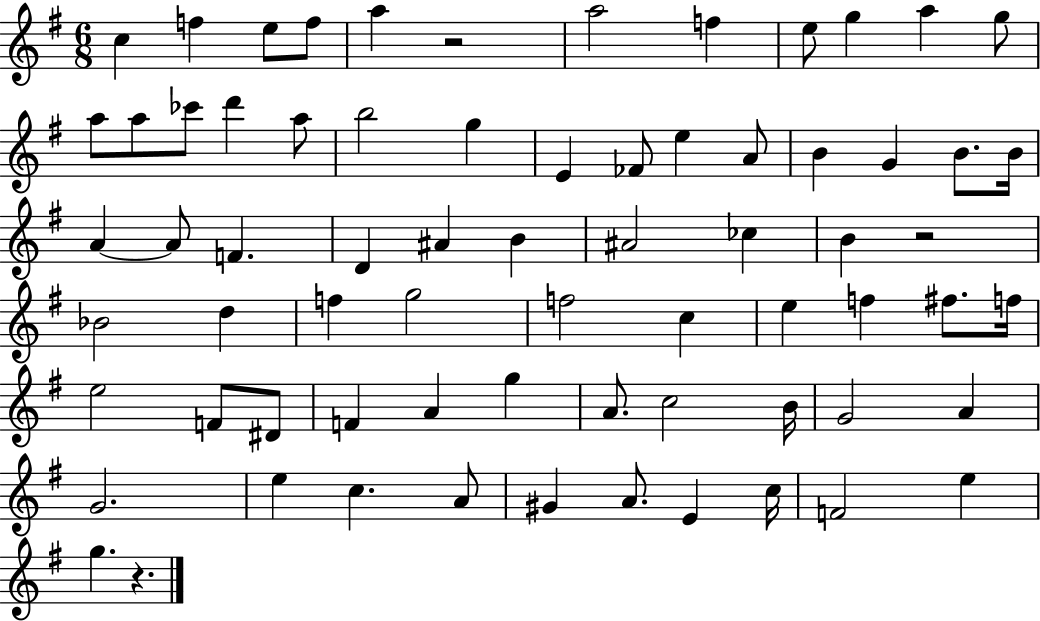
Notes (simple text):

C5/q F5/q E5/e F5/e A5/q R/h A5/h F5/q E5/e G5/q A5/q G5/e A5/e A5/e Cb6/e D6/q A5/e B5/h G5/q E4/q Fb4/e E5/q A4/e B4/q G4/q B4/e. B4/s A4/q A4/e F4/q. D4/q A#4/q B4/q A#4/h Cb5/q B4/q R/h Bb4/h D5/q F5/q G5/h F5/h C5/q E5/q F5/q F#5/e. F5/s E5/h F4/e D#4/e F4/q A4/q G5/q A4/e. C5/h B4/s G4/h A4/q G4/h. E5/q C5/q. A4/e G#4/q A4/e. E4/q C5/s F4/h E5/q G5/q. R/q.